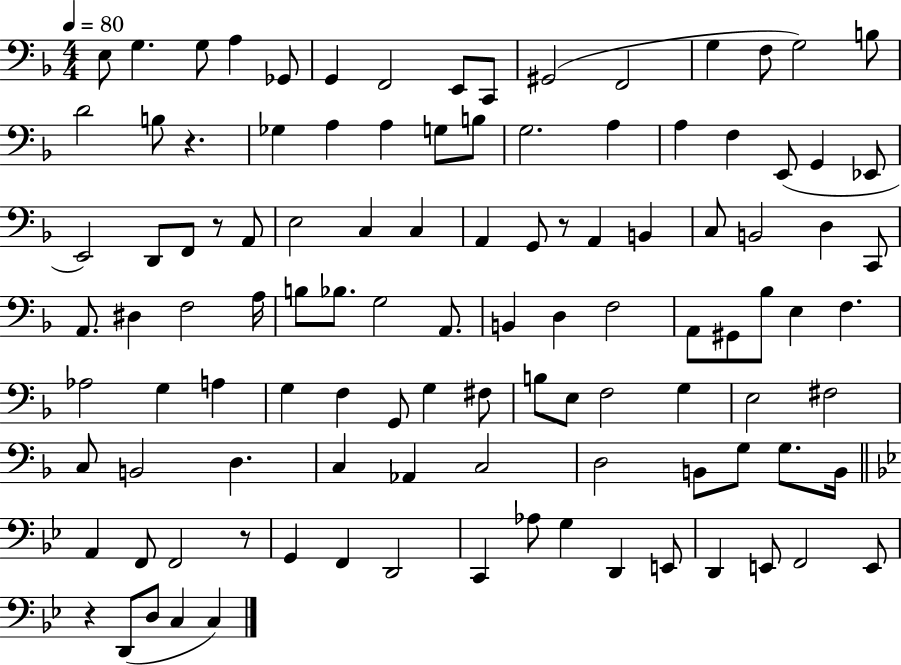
X:1
T:
M:4/4
L:1/8
Q:1/4=80
K:F clef=bass
E, G,3 G, A,2 _G,, | G,,2 F,,4 E,, C,, | (^G,,4 F,,4 | G,2 F, G,4) =B, |
D4 =B, z3 | _G,2 A,2 A,2 =G, =B, | G,6 A,2 | A,2 F,2 (E,, G,,2 _E,, |
E,,4) D,, F,, z A,, | E,4 C,2 C,2 | A,,2 G,, z A,,2 =B,,2 | C, =B,,4 D,2 C,, |
A,,3/2 ^D,2 F,4 A,/2 | =B, _B,3/2 G,4 A,,3/2 | =B,,2 D,2 F,4 | A,, ^G,, B, E,2 F,3 |
_A,4 G,2 =A,2 | G,2 F,2 G,, G,2 ^F, | =B, E, F,4 G,2 | E,4 ^F,4 |
C, =B,,4 D,3 | C,2 _A,,2 C,4 | D,4 =B,, G, G,3/2 =B,,/2 ||
K:Gm clef=bass
A,,2 F,, F,,4 z | G,,2 F,,2 D,,4 | C,,2 _A, G,2 D,,2 =E,, | D,,2 =E,, F,,4 =E,, |
z2 (D,, D, C,2 C,2) |]